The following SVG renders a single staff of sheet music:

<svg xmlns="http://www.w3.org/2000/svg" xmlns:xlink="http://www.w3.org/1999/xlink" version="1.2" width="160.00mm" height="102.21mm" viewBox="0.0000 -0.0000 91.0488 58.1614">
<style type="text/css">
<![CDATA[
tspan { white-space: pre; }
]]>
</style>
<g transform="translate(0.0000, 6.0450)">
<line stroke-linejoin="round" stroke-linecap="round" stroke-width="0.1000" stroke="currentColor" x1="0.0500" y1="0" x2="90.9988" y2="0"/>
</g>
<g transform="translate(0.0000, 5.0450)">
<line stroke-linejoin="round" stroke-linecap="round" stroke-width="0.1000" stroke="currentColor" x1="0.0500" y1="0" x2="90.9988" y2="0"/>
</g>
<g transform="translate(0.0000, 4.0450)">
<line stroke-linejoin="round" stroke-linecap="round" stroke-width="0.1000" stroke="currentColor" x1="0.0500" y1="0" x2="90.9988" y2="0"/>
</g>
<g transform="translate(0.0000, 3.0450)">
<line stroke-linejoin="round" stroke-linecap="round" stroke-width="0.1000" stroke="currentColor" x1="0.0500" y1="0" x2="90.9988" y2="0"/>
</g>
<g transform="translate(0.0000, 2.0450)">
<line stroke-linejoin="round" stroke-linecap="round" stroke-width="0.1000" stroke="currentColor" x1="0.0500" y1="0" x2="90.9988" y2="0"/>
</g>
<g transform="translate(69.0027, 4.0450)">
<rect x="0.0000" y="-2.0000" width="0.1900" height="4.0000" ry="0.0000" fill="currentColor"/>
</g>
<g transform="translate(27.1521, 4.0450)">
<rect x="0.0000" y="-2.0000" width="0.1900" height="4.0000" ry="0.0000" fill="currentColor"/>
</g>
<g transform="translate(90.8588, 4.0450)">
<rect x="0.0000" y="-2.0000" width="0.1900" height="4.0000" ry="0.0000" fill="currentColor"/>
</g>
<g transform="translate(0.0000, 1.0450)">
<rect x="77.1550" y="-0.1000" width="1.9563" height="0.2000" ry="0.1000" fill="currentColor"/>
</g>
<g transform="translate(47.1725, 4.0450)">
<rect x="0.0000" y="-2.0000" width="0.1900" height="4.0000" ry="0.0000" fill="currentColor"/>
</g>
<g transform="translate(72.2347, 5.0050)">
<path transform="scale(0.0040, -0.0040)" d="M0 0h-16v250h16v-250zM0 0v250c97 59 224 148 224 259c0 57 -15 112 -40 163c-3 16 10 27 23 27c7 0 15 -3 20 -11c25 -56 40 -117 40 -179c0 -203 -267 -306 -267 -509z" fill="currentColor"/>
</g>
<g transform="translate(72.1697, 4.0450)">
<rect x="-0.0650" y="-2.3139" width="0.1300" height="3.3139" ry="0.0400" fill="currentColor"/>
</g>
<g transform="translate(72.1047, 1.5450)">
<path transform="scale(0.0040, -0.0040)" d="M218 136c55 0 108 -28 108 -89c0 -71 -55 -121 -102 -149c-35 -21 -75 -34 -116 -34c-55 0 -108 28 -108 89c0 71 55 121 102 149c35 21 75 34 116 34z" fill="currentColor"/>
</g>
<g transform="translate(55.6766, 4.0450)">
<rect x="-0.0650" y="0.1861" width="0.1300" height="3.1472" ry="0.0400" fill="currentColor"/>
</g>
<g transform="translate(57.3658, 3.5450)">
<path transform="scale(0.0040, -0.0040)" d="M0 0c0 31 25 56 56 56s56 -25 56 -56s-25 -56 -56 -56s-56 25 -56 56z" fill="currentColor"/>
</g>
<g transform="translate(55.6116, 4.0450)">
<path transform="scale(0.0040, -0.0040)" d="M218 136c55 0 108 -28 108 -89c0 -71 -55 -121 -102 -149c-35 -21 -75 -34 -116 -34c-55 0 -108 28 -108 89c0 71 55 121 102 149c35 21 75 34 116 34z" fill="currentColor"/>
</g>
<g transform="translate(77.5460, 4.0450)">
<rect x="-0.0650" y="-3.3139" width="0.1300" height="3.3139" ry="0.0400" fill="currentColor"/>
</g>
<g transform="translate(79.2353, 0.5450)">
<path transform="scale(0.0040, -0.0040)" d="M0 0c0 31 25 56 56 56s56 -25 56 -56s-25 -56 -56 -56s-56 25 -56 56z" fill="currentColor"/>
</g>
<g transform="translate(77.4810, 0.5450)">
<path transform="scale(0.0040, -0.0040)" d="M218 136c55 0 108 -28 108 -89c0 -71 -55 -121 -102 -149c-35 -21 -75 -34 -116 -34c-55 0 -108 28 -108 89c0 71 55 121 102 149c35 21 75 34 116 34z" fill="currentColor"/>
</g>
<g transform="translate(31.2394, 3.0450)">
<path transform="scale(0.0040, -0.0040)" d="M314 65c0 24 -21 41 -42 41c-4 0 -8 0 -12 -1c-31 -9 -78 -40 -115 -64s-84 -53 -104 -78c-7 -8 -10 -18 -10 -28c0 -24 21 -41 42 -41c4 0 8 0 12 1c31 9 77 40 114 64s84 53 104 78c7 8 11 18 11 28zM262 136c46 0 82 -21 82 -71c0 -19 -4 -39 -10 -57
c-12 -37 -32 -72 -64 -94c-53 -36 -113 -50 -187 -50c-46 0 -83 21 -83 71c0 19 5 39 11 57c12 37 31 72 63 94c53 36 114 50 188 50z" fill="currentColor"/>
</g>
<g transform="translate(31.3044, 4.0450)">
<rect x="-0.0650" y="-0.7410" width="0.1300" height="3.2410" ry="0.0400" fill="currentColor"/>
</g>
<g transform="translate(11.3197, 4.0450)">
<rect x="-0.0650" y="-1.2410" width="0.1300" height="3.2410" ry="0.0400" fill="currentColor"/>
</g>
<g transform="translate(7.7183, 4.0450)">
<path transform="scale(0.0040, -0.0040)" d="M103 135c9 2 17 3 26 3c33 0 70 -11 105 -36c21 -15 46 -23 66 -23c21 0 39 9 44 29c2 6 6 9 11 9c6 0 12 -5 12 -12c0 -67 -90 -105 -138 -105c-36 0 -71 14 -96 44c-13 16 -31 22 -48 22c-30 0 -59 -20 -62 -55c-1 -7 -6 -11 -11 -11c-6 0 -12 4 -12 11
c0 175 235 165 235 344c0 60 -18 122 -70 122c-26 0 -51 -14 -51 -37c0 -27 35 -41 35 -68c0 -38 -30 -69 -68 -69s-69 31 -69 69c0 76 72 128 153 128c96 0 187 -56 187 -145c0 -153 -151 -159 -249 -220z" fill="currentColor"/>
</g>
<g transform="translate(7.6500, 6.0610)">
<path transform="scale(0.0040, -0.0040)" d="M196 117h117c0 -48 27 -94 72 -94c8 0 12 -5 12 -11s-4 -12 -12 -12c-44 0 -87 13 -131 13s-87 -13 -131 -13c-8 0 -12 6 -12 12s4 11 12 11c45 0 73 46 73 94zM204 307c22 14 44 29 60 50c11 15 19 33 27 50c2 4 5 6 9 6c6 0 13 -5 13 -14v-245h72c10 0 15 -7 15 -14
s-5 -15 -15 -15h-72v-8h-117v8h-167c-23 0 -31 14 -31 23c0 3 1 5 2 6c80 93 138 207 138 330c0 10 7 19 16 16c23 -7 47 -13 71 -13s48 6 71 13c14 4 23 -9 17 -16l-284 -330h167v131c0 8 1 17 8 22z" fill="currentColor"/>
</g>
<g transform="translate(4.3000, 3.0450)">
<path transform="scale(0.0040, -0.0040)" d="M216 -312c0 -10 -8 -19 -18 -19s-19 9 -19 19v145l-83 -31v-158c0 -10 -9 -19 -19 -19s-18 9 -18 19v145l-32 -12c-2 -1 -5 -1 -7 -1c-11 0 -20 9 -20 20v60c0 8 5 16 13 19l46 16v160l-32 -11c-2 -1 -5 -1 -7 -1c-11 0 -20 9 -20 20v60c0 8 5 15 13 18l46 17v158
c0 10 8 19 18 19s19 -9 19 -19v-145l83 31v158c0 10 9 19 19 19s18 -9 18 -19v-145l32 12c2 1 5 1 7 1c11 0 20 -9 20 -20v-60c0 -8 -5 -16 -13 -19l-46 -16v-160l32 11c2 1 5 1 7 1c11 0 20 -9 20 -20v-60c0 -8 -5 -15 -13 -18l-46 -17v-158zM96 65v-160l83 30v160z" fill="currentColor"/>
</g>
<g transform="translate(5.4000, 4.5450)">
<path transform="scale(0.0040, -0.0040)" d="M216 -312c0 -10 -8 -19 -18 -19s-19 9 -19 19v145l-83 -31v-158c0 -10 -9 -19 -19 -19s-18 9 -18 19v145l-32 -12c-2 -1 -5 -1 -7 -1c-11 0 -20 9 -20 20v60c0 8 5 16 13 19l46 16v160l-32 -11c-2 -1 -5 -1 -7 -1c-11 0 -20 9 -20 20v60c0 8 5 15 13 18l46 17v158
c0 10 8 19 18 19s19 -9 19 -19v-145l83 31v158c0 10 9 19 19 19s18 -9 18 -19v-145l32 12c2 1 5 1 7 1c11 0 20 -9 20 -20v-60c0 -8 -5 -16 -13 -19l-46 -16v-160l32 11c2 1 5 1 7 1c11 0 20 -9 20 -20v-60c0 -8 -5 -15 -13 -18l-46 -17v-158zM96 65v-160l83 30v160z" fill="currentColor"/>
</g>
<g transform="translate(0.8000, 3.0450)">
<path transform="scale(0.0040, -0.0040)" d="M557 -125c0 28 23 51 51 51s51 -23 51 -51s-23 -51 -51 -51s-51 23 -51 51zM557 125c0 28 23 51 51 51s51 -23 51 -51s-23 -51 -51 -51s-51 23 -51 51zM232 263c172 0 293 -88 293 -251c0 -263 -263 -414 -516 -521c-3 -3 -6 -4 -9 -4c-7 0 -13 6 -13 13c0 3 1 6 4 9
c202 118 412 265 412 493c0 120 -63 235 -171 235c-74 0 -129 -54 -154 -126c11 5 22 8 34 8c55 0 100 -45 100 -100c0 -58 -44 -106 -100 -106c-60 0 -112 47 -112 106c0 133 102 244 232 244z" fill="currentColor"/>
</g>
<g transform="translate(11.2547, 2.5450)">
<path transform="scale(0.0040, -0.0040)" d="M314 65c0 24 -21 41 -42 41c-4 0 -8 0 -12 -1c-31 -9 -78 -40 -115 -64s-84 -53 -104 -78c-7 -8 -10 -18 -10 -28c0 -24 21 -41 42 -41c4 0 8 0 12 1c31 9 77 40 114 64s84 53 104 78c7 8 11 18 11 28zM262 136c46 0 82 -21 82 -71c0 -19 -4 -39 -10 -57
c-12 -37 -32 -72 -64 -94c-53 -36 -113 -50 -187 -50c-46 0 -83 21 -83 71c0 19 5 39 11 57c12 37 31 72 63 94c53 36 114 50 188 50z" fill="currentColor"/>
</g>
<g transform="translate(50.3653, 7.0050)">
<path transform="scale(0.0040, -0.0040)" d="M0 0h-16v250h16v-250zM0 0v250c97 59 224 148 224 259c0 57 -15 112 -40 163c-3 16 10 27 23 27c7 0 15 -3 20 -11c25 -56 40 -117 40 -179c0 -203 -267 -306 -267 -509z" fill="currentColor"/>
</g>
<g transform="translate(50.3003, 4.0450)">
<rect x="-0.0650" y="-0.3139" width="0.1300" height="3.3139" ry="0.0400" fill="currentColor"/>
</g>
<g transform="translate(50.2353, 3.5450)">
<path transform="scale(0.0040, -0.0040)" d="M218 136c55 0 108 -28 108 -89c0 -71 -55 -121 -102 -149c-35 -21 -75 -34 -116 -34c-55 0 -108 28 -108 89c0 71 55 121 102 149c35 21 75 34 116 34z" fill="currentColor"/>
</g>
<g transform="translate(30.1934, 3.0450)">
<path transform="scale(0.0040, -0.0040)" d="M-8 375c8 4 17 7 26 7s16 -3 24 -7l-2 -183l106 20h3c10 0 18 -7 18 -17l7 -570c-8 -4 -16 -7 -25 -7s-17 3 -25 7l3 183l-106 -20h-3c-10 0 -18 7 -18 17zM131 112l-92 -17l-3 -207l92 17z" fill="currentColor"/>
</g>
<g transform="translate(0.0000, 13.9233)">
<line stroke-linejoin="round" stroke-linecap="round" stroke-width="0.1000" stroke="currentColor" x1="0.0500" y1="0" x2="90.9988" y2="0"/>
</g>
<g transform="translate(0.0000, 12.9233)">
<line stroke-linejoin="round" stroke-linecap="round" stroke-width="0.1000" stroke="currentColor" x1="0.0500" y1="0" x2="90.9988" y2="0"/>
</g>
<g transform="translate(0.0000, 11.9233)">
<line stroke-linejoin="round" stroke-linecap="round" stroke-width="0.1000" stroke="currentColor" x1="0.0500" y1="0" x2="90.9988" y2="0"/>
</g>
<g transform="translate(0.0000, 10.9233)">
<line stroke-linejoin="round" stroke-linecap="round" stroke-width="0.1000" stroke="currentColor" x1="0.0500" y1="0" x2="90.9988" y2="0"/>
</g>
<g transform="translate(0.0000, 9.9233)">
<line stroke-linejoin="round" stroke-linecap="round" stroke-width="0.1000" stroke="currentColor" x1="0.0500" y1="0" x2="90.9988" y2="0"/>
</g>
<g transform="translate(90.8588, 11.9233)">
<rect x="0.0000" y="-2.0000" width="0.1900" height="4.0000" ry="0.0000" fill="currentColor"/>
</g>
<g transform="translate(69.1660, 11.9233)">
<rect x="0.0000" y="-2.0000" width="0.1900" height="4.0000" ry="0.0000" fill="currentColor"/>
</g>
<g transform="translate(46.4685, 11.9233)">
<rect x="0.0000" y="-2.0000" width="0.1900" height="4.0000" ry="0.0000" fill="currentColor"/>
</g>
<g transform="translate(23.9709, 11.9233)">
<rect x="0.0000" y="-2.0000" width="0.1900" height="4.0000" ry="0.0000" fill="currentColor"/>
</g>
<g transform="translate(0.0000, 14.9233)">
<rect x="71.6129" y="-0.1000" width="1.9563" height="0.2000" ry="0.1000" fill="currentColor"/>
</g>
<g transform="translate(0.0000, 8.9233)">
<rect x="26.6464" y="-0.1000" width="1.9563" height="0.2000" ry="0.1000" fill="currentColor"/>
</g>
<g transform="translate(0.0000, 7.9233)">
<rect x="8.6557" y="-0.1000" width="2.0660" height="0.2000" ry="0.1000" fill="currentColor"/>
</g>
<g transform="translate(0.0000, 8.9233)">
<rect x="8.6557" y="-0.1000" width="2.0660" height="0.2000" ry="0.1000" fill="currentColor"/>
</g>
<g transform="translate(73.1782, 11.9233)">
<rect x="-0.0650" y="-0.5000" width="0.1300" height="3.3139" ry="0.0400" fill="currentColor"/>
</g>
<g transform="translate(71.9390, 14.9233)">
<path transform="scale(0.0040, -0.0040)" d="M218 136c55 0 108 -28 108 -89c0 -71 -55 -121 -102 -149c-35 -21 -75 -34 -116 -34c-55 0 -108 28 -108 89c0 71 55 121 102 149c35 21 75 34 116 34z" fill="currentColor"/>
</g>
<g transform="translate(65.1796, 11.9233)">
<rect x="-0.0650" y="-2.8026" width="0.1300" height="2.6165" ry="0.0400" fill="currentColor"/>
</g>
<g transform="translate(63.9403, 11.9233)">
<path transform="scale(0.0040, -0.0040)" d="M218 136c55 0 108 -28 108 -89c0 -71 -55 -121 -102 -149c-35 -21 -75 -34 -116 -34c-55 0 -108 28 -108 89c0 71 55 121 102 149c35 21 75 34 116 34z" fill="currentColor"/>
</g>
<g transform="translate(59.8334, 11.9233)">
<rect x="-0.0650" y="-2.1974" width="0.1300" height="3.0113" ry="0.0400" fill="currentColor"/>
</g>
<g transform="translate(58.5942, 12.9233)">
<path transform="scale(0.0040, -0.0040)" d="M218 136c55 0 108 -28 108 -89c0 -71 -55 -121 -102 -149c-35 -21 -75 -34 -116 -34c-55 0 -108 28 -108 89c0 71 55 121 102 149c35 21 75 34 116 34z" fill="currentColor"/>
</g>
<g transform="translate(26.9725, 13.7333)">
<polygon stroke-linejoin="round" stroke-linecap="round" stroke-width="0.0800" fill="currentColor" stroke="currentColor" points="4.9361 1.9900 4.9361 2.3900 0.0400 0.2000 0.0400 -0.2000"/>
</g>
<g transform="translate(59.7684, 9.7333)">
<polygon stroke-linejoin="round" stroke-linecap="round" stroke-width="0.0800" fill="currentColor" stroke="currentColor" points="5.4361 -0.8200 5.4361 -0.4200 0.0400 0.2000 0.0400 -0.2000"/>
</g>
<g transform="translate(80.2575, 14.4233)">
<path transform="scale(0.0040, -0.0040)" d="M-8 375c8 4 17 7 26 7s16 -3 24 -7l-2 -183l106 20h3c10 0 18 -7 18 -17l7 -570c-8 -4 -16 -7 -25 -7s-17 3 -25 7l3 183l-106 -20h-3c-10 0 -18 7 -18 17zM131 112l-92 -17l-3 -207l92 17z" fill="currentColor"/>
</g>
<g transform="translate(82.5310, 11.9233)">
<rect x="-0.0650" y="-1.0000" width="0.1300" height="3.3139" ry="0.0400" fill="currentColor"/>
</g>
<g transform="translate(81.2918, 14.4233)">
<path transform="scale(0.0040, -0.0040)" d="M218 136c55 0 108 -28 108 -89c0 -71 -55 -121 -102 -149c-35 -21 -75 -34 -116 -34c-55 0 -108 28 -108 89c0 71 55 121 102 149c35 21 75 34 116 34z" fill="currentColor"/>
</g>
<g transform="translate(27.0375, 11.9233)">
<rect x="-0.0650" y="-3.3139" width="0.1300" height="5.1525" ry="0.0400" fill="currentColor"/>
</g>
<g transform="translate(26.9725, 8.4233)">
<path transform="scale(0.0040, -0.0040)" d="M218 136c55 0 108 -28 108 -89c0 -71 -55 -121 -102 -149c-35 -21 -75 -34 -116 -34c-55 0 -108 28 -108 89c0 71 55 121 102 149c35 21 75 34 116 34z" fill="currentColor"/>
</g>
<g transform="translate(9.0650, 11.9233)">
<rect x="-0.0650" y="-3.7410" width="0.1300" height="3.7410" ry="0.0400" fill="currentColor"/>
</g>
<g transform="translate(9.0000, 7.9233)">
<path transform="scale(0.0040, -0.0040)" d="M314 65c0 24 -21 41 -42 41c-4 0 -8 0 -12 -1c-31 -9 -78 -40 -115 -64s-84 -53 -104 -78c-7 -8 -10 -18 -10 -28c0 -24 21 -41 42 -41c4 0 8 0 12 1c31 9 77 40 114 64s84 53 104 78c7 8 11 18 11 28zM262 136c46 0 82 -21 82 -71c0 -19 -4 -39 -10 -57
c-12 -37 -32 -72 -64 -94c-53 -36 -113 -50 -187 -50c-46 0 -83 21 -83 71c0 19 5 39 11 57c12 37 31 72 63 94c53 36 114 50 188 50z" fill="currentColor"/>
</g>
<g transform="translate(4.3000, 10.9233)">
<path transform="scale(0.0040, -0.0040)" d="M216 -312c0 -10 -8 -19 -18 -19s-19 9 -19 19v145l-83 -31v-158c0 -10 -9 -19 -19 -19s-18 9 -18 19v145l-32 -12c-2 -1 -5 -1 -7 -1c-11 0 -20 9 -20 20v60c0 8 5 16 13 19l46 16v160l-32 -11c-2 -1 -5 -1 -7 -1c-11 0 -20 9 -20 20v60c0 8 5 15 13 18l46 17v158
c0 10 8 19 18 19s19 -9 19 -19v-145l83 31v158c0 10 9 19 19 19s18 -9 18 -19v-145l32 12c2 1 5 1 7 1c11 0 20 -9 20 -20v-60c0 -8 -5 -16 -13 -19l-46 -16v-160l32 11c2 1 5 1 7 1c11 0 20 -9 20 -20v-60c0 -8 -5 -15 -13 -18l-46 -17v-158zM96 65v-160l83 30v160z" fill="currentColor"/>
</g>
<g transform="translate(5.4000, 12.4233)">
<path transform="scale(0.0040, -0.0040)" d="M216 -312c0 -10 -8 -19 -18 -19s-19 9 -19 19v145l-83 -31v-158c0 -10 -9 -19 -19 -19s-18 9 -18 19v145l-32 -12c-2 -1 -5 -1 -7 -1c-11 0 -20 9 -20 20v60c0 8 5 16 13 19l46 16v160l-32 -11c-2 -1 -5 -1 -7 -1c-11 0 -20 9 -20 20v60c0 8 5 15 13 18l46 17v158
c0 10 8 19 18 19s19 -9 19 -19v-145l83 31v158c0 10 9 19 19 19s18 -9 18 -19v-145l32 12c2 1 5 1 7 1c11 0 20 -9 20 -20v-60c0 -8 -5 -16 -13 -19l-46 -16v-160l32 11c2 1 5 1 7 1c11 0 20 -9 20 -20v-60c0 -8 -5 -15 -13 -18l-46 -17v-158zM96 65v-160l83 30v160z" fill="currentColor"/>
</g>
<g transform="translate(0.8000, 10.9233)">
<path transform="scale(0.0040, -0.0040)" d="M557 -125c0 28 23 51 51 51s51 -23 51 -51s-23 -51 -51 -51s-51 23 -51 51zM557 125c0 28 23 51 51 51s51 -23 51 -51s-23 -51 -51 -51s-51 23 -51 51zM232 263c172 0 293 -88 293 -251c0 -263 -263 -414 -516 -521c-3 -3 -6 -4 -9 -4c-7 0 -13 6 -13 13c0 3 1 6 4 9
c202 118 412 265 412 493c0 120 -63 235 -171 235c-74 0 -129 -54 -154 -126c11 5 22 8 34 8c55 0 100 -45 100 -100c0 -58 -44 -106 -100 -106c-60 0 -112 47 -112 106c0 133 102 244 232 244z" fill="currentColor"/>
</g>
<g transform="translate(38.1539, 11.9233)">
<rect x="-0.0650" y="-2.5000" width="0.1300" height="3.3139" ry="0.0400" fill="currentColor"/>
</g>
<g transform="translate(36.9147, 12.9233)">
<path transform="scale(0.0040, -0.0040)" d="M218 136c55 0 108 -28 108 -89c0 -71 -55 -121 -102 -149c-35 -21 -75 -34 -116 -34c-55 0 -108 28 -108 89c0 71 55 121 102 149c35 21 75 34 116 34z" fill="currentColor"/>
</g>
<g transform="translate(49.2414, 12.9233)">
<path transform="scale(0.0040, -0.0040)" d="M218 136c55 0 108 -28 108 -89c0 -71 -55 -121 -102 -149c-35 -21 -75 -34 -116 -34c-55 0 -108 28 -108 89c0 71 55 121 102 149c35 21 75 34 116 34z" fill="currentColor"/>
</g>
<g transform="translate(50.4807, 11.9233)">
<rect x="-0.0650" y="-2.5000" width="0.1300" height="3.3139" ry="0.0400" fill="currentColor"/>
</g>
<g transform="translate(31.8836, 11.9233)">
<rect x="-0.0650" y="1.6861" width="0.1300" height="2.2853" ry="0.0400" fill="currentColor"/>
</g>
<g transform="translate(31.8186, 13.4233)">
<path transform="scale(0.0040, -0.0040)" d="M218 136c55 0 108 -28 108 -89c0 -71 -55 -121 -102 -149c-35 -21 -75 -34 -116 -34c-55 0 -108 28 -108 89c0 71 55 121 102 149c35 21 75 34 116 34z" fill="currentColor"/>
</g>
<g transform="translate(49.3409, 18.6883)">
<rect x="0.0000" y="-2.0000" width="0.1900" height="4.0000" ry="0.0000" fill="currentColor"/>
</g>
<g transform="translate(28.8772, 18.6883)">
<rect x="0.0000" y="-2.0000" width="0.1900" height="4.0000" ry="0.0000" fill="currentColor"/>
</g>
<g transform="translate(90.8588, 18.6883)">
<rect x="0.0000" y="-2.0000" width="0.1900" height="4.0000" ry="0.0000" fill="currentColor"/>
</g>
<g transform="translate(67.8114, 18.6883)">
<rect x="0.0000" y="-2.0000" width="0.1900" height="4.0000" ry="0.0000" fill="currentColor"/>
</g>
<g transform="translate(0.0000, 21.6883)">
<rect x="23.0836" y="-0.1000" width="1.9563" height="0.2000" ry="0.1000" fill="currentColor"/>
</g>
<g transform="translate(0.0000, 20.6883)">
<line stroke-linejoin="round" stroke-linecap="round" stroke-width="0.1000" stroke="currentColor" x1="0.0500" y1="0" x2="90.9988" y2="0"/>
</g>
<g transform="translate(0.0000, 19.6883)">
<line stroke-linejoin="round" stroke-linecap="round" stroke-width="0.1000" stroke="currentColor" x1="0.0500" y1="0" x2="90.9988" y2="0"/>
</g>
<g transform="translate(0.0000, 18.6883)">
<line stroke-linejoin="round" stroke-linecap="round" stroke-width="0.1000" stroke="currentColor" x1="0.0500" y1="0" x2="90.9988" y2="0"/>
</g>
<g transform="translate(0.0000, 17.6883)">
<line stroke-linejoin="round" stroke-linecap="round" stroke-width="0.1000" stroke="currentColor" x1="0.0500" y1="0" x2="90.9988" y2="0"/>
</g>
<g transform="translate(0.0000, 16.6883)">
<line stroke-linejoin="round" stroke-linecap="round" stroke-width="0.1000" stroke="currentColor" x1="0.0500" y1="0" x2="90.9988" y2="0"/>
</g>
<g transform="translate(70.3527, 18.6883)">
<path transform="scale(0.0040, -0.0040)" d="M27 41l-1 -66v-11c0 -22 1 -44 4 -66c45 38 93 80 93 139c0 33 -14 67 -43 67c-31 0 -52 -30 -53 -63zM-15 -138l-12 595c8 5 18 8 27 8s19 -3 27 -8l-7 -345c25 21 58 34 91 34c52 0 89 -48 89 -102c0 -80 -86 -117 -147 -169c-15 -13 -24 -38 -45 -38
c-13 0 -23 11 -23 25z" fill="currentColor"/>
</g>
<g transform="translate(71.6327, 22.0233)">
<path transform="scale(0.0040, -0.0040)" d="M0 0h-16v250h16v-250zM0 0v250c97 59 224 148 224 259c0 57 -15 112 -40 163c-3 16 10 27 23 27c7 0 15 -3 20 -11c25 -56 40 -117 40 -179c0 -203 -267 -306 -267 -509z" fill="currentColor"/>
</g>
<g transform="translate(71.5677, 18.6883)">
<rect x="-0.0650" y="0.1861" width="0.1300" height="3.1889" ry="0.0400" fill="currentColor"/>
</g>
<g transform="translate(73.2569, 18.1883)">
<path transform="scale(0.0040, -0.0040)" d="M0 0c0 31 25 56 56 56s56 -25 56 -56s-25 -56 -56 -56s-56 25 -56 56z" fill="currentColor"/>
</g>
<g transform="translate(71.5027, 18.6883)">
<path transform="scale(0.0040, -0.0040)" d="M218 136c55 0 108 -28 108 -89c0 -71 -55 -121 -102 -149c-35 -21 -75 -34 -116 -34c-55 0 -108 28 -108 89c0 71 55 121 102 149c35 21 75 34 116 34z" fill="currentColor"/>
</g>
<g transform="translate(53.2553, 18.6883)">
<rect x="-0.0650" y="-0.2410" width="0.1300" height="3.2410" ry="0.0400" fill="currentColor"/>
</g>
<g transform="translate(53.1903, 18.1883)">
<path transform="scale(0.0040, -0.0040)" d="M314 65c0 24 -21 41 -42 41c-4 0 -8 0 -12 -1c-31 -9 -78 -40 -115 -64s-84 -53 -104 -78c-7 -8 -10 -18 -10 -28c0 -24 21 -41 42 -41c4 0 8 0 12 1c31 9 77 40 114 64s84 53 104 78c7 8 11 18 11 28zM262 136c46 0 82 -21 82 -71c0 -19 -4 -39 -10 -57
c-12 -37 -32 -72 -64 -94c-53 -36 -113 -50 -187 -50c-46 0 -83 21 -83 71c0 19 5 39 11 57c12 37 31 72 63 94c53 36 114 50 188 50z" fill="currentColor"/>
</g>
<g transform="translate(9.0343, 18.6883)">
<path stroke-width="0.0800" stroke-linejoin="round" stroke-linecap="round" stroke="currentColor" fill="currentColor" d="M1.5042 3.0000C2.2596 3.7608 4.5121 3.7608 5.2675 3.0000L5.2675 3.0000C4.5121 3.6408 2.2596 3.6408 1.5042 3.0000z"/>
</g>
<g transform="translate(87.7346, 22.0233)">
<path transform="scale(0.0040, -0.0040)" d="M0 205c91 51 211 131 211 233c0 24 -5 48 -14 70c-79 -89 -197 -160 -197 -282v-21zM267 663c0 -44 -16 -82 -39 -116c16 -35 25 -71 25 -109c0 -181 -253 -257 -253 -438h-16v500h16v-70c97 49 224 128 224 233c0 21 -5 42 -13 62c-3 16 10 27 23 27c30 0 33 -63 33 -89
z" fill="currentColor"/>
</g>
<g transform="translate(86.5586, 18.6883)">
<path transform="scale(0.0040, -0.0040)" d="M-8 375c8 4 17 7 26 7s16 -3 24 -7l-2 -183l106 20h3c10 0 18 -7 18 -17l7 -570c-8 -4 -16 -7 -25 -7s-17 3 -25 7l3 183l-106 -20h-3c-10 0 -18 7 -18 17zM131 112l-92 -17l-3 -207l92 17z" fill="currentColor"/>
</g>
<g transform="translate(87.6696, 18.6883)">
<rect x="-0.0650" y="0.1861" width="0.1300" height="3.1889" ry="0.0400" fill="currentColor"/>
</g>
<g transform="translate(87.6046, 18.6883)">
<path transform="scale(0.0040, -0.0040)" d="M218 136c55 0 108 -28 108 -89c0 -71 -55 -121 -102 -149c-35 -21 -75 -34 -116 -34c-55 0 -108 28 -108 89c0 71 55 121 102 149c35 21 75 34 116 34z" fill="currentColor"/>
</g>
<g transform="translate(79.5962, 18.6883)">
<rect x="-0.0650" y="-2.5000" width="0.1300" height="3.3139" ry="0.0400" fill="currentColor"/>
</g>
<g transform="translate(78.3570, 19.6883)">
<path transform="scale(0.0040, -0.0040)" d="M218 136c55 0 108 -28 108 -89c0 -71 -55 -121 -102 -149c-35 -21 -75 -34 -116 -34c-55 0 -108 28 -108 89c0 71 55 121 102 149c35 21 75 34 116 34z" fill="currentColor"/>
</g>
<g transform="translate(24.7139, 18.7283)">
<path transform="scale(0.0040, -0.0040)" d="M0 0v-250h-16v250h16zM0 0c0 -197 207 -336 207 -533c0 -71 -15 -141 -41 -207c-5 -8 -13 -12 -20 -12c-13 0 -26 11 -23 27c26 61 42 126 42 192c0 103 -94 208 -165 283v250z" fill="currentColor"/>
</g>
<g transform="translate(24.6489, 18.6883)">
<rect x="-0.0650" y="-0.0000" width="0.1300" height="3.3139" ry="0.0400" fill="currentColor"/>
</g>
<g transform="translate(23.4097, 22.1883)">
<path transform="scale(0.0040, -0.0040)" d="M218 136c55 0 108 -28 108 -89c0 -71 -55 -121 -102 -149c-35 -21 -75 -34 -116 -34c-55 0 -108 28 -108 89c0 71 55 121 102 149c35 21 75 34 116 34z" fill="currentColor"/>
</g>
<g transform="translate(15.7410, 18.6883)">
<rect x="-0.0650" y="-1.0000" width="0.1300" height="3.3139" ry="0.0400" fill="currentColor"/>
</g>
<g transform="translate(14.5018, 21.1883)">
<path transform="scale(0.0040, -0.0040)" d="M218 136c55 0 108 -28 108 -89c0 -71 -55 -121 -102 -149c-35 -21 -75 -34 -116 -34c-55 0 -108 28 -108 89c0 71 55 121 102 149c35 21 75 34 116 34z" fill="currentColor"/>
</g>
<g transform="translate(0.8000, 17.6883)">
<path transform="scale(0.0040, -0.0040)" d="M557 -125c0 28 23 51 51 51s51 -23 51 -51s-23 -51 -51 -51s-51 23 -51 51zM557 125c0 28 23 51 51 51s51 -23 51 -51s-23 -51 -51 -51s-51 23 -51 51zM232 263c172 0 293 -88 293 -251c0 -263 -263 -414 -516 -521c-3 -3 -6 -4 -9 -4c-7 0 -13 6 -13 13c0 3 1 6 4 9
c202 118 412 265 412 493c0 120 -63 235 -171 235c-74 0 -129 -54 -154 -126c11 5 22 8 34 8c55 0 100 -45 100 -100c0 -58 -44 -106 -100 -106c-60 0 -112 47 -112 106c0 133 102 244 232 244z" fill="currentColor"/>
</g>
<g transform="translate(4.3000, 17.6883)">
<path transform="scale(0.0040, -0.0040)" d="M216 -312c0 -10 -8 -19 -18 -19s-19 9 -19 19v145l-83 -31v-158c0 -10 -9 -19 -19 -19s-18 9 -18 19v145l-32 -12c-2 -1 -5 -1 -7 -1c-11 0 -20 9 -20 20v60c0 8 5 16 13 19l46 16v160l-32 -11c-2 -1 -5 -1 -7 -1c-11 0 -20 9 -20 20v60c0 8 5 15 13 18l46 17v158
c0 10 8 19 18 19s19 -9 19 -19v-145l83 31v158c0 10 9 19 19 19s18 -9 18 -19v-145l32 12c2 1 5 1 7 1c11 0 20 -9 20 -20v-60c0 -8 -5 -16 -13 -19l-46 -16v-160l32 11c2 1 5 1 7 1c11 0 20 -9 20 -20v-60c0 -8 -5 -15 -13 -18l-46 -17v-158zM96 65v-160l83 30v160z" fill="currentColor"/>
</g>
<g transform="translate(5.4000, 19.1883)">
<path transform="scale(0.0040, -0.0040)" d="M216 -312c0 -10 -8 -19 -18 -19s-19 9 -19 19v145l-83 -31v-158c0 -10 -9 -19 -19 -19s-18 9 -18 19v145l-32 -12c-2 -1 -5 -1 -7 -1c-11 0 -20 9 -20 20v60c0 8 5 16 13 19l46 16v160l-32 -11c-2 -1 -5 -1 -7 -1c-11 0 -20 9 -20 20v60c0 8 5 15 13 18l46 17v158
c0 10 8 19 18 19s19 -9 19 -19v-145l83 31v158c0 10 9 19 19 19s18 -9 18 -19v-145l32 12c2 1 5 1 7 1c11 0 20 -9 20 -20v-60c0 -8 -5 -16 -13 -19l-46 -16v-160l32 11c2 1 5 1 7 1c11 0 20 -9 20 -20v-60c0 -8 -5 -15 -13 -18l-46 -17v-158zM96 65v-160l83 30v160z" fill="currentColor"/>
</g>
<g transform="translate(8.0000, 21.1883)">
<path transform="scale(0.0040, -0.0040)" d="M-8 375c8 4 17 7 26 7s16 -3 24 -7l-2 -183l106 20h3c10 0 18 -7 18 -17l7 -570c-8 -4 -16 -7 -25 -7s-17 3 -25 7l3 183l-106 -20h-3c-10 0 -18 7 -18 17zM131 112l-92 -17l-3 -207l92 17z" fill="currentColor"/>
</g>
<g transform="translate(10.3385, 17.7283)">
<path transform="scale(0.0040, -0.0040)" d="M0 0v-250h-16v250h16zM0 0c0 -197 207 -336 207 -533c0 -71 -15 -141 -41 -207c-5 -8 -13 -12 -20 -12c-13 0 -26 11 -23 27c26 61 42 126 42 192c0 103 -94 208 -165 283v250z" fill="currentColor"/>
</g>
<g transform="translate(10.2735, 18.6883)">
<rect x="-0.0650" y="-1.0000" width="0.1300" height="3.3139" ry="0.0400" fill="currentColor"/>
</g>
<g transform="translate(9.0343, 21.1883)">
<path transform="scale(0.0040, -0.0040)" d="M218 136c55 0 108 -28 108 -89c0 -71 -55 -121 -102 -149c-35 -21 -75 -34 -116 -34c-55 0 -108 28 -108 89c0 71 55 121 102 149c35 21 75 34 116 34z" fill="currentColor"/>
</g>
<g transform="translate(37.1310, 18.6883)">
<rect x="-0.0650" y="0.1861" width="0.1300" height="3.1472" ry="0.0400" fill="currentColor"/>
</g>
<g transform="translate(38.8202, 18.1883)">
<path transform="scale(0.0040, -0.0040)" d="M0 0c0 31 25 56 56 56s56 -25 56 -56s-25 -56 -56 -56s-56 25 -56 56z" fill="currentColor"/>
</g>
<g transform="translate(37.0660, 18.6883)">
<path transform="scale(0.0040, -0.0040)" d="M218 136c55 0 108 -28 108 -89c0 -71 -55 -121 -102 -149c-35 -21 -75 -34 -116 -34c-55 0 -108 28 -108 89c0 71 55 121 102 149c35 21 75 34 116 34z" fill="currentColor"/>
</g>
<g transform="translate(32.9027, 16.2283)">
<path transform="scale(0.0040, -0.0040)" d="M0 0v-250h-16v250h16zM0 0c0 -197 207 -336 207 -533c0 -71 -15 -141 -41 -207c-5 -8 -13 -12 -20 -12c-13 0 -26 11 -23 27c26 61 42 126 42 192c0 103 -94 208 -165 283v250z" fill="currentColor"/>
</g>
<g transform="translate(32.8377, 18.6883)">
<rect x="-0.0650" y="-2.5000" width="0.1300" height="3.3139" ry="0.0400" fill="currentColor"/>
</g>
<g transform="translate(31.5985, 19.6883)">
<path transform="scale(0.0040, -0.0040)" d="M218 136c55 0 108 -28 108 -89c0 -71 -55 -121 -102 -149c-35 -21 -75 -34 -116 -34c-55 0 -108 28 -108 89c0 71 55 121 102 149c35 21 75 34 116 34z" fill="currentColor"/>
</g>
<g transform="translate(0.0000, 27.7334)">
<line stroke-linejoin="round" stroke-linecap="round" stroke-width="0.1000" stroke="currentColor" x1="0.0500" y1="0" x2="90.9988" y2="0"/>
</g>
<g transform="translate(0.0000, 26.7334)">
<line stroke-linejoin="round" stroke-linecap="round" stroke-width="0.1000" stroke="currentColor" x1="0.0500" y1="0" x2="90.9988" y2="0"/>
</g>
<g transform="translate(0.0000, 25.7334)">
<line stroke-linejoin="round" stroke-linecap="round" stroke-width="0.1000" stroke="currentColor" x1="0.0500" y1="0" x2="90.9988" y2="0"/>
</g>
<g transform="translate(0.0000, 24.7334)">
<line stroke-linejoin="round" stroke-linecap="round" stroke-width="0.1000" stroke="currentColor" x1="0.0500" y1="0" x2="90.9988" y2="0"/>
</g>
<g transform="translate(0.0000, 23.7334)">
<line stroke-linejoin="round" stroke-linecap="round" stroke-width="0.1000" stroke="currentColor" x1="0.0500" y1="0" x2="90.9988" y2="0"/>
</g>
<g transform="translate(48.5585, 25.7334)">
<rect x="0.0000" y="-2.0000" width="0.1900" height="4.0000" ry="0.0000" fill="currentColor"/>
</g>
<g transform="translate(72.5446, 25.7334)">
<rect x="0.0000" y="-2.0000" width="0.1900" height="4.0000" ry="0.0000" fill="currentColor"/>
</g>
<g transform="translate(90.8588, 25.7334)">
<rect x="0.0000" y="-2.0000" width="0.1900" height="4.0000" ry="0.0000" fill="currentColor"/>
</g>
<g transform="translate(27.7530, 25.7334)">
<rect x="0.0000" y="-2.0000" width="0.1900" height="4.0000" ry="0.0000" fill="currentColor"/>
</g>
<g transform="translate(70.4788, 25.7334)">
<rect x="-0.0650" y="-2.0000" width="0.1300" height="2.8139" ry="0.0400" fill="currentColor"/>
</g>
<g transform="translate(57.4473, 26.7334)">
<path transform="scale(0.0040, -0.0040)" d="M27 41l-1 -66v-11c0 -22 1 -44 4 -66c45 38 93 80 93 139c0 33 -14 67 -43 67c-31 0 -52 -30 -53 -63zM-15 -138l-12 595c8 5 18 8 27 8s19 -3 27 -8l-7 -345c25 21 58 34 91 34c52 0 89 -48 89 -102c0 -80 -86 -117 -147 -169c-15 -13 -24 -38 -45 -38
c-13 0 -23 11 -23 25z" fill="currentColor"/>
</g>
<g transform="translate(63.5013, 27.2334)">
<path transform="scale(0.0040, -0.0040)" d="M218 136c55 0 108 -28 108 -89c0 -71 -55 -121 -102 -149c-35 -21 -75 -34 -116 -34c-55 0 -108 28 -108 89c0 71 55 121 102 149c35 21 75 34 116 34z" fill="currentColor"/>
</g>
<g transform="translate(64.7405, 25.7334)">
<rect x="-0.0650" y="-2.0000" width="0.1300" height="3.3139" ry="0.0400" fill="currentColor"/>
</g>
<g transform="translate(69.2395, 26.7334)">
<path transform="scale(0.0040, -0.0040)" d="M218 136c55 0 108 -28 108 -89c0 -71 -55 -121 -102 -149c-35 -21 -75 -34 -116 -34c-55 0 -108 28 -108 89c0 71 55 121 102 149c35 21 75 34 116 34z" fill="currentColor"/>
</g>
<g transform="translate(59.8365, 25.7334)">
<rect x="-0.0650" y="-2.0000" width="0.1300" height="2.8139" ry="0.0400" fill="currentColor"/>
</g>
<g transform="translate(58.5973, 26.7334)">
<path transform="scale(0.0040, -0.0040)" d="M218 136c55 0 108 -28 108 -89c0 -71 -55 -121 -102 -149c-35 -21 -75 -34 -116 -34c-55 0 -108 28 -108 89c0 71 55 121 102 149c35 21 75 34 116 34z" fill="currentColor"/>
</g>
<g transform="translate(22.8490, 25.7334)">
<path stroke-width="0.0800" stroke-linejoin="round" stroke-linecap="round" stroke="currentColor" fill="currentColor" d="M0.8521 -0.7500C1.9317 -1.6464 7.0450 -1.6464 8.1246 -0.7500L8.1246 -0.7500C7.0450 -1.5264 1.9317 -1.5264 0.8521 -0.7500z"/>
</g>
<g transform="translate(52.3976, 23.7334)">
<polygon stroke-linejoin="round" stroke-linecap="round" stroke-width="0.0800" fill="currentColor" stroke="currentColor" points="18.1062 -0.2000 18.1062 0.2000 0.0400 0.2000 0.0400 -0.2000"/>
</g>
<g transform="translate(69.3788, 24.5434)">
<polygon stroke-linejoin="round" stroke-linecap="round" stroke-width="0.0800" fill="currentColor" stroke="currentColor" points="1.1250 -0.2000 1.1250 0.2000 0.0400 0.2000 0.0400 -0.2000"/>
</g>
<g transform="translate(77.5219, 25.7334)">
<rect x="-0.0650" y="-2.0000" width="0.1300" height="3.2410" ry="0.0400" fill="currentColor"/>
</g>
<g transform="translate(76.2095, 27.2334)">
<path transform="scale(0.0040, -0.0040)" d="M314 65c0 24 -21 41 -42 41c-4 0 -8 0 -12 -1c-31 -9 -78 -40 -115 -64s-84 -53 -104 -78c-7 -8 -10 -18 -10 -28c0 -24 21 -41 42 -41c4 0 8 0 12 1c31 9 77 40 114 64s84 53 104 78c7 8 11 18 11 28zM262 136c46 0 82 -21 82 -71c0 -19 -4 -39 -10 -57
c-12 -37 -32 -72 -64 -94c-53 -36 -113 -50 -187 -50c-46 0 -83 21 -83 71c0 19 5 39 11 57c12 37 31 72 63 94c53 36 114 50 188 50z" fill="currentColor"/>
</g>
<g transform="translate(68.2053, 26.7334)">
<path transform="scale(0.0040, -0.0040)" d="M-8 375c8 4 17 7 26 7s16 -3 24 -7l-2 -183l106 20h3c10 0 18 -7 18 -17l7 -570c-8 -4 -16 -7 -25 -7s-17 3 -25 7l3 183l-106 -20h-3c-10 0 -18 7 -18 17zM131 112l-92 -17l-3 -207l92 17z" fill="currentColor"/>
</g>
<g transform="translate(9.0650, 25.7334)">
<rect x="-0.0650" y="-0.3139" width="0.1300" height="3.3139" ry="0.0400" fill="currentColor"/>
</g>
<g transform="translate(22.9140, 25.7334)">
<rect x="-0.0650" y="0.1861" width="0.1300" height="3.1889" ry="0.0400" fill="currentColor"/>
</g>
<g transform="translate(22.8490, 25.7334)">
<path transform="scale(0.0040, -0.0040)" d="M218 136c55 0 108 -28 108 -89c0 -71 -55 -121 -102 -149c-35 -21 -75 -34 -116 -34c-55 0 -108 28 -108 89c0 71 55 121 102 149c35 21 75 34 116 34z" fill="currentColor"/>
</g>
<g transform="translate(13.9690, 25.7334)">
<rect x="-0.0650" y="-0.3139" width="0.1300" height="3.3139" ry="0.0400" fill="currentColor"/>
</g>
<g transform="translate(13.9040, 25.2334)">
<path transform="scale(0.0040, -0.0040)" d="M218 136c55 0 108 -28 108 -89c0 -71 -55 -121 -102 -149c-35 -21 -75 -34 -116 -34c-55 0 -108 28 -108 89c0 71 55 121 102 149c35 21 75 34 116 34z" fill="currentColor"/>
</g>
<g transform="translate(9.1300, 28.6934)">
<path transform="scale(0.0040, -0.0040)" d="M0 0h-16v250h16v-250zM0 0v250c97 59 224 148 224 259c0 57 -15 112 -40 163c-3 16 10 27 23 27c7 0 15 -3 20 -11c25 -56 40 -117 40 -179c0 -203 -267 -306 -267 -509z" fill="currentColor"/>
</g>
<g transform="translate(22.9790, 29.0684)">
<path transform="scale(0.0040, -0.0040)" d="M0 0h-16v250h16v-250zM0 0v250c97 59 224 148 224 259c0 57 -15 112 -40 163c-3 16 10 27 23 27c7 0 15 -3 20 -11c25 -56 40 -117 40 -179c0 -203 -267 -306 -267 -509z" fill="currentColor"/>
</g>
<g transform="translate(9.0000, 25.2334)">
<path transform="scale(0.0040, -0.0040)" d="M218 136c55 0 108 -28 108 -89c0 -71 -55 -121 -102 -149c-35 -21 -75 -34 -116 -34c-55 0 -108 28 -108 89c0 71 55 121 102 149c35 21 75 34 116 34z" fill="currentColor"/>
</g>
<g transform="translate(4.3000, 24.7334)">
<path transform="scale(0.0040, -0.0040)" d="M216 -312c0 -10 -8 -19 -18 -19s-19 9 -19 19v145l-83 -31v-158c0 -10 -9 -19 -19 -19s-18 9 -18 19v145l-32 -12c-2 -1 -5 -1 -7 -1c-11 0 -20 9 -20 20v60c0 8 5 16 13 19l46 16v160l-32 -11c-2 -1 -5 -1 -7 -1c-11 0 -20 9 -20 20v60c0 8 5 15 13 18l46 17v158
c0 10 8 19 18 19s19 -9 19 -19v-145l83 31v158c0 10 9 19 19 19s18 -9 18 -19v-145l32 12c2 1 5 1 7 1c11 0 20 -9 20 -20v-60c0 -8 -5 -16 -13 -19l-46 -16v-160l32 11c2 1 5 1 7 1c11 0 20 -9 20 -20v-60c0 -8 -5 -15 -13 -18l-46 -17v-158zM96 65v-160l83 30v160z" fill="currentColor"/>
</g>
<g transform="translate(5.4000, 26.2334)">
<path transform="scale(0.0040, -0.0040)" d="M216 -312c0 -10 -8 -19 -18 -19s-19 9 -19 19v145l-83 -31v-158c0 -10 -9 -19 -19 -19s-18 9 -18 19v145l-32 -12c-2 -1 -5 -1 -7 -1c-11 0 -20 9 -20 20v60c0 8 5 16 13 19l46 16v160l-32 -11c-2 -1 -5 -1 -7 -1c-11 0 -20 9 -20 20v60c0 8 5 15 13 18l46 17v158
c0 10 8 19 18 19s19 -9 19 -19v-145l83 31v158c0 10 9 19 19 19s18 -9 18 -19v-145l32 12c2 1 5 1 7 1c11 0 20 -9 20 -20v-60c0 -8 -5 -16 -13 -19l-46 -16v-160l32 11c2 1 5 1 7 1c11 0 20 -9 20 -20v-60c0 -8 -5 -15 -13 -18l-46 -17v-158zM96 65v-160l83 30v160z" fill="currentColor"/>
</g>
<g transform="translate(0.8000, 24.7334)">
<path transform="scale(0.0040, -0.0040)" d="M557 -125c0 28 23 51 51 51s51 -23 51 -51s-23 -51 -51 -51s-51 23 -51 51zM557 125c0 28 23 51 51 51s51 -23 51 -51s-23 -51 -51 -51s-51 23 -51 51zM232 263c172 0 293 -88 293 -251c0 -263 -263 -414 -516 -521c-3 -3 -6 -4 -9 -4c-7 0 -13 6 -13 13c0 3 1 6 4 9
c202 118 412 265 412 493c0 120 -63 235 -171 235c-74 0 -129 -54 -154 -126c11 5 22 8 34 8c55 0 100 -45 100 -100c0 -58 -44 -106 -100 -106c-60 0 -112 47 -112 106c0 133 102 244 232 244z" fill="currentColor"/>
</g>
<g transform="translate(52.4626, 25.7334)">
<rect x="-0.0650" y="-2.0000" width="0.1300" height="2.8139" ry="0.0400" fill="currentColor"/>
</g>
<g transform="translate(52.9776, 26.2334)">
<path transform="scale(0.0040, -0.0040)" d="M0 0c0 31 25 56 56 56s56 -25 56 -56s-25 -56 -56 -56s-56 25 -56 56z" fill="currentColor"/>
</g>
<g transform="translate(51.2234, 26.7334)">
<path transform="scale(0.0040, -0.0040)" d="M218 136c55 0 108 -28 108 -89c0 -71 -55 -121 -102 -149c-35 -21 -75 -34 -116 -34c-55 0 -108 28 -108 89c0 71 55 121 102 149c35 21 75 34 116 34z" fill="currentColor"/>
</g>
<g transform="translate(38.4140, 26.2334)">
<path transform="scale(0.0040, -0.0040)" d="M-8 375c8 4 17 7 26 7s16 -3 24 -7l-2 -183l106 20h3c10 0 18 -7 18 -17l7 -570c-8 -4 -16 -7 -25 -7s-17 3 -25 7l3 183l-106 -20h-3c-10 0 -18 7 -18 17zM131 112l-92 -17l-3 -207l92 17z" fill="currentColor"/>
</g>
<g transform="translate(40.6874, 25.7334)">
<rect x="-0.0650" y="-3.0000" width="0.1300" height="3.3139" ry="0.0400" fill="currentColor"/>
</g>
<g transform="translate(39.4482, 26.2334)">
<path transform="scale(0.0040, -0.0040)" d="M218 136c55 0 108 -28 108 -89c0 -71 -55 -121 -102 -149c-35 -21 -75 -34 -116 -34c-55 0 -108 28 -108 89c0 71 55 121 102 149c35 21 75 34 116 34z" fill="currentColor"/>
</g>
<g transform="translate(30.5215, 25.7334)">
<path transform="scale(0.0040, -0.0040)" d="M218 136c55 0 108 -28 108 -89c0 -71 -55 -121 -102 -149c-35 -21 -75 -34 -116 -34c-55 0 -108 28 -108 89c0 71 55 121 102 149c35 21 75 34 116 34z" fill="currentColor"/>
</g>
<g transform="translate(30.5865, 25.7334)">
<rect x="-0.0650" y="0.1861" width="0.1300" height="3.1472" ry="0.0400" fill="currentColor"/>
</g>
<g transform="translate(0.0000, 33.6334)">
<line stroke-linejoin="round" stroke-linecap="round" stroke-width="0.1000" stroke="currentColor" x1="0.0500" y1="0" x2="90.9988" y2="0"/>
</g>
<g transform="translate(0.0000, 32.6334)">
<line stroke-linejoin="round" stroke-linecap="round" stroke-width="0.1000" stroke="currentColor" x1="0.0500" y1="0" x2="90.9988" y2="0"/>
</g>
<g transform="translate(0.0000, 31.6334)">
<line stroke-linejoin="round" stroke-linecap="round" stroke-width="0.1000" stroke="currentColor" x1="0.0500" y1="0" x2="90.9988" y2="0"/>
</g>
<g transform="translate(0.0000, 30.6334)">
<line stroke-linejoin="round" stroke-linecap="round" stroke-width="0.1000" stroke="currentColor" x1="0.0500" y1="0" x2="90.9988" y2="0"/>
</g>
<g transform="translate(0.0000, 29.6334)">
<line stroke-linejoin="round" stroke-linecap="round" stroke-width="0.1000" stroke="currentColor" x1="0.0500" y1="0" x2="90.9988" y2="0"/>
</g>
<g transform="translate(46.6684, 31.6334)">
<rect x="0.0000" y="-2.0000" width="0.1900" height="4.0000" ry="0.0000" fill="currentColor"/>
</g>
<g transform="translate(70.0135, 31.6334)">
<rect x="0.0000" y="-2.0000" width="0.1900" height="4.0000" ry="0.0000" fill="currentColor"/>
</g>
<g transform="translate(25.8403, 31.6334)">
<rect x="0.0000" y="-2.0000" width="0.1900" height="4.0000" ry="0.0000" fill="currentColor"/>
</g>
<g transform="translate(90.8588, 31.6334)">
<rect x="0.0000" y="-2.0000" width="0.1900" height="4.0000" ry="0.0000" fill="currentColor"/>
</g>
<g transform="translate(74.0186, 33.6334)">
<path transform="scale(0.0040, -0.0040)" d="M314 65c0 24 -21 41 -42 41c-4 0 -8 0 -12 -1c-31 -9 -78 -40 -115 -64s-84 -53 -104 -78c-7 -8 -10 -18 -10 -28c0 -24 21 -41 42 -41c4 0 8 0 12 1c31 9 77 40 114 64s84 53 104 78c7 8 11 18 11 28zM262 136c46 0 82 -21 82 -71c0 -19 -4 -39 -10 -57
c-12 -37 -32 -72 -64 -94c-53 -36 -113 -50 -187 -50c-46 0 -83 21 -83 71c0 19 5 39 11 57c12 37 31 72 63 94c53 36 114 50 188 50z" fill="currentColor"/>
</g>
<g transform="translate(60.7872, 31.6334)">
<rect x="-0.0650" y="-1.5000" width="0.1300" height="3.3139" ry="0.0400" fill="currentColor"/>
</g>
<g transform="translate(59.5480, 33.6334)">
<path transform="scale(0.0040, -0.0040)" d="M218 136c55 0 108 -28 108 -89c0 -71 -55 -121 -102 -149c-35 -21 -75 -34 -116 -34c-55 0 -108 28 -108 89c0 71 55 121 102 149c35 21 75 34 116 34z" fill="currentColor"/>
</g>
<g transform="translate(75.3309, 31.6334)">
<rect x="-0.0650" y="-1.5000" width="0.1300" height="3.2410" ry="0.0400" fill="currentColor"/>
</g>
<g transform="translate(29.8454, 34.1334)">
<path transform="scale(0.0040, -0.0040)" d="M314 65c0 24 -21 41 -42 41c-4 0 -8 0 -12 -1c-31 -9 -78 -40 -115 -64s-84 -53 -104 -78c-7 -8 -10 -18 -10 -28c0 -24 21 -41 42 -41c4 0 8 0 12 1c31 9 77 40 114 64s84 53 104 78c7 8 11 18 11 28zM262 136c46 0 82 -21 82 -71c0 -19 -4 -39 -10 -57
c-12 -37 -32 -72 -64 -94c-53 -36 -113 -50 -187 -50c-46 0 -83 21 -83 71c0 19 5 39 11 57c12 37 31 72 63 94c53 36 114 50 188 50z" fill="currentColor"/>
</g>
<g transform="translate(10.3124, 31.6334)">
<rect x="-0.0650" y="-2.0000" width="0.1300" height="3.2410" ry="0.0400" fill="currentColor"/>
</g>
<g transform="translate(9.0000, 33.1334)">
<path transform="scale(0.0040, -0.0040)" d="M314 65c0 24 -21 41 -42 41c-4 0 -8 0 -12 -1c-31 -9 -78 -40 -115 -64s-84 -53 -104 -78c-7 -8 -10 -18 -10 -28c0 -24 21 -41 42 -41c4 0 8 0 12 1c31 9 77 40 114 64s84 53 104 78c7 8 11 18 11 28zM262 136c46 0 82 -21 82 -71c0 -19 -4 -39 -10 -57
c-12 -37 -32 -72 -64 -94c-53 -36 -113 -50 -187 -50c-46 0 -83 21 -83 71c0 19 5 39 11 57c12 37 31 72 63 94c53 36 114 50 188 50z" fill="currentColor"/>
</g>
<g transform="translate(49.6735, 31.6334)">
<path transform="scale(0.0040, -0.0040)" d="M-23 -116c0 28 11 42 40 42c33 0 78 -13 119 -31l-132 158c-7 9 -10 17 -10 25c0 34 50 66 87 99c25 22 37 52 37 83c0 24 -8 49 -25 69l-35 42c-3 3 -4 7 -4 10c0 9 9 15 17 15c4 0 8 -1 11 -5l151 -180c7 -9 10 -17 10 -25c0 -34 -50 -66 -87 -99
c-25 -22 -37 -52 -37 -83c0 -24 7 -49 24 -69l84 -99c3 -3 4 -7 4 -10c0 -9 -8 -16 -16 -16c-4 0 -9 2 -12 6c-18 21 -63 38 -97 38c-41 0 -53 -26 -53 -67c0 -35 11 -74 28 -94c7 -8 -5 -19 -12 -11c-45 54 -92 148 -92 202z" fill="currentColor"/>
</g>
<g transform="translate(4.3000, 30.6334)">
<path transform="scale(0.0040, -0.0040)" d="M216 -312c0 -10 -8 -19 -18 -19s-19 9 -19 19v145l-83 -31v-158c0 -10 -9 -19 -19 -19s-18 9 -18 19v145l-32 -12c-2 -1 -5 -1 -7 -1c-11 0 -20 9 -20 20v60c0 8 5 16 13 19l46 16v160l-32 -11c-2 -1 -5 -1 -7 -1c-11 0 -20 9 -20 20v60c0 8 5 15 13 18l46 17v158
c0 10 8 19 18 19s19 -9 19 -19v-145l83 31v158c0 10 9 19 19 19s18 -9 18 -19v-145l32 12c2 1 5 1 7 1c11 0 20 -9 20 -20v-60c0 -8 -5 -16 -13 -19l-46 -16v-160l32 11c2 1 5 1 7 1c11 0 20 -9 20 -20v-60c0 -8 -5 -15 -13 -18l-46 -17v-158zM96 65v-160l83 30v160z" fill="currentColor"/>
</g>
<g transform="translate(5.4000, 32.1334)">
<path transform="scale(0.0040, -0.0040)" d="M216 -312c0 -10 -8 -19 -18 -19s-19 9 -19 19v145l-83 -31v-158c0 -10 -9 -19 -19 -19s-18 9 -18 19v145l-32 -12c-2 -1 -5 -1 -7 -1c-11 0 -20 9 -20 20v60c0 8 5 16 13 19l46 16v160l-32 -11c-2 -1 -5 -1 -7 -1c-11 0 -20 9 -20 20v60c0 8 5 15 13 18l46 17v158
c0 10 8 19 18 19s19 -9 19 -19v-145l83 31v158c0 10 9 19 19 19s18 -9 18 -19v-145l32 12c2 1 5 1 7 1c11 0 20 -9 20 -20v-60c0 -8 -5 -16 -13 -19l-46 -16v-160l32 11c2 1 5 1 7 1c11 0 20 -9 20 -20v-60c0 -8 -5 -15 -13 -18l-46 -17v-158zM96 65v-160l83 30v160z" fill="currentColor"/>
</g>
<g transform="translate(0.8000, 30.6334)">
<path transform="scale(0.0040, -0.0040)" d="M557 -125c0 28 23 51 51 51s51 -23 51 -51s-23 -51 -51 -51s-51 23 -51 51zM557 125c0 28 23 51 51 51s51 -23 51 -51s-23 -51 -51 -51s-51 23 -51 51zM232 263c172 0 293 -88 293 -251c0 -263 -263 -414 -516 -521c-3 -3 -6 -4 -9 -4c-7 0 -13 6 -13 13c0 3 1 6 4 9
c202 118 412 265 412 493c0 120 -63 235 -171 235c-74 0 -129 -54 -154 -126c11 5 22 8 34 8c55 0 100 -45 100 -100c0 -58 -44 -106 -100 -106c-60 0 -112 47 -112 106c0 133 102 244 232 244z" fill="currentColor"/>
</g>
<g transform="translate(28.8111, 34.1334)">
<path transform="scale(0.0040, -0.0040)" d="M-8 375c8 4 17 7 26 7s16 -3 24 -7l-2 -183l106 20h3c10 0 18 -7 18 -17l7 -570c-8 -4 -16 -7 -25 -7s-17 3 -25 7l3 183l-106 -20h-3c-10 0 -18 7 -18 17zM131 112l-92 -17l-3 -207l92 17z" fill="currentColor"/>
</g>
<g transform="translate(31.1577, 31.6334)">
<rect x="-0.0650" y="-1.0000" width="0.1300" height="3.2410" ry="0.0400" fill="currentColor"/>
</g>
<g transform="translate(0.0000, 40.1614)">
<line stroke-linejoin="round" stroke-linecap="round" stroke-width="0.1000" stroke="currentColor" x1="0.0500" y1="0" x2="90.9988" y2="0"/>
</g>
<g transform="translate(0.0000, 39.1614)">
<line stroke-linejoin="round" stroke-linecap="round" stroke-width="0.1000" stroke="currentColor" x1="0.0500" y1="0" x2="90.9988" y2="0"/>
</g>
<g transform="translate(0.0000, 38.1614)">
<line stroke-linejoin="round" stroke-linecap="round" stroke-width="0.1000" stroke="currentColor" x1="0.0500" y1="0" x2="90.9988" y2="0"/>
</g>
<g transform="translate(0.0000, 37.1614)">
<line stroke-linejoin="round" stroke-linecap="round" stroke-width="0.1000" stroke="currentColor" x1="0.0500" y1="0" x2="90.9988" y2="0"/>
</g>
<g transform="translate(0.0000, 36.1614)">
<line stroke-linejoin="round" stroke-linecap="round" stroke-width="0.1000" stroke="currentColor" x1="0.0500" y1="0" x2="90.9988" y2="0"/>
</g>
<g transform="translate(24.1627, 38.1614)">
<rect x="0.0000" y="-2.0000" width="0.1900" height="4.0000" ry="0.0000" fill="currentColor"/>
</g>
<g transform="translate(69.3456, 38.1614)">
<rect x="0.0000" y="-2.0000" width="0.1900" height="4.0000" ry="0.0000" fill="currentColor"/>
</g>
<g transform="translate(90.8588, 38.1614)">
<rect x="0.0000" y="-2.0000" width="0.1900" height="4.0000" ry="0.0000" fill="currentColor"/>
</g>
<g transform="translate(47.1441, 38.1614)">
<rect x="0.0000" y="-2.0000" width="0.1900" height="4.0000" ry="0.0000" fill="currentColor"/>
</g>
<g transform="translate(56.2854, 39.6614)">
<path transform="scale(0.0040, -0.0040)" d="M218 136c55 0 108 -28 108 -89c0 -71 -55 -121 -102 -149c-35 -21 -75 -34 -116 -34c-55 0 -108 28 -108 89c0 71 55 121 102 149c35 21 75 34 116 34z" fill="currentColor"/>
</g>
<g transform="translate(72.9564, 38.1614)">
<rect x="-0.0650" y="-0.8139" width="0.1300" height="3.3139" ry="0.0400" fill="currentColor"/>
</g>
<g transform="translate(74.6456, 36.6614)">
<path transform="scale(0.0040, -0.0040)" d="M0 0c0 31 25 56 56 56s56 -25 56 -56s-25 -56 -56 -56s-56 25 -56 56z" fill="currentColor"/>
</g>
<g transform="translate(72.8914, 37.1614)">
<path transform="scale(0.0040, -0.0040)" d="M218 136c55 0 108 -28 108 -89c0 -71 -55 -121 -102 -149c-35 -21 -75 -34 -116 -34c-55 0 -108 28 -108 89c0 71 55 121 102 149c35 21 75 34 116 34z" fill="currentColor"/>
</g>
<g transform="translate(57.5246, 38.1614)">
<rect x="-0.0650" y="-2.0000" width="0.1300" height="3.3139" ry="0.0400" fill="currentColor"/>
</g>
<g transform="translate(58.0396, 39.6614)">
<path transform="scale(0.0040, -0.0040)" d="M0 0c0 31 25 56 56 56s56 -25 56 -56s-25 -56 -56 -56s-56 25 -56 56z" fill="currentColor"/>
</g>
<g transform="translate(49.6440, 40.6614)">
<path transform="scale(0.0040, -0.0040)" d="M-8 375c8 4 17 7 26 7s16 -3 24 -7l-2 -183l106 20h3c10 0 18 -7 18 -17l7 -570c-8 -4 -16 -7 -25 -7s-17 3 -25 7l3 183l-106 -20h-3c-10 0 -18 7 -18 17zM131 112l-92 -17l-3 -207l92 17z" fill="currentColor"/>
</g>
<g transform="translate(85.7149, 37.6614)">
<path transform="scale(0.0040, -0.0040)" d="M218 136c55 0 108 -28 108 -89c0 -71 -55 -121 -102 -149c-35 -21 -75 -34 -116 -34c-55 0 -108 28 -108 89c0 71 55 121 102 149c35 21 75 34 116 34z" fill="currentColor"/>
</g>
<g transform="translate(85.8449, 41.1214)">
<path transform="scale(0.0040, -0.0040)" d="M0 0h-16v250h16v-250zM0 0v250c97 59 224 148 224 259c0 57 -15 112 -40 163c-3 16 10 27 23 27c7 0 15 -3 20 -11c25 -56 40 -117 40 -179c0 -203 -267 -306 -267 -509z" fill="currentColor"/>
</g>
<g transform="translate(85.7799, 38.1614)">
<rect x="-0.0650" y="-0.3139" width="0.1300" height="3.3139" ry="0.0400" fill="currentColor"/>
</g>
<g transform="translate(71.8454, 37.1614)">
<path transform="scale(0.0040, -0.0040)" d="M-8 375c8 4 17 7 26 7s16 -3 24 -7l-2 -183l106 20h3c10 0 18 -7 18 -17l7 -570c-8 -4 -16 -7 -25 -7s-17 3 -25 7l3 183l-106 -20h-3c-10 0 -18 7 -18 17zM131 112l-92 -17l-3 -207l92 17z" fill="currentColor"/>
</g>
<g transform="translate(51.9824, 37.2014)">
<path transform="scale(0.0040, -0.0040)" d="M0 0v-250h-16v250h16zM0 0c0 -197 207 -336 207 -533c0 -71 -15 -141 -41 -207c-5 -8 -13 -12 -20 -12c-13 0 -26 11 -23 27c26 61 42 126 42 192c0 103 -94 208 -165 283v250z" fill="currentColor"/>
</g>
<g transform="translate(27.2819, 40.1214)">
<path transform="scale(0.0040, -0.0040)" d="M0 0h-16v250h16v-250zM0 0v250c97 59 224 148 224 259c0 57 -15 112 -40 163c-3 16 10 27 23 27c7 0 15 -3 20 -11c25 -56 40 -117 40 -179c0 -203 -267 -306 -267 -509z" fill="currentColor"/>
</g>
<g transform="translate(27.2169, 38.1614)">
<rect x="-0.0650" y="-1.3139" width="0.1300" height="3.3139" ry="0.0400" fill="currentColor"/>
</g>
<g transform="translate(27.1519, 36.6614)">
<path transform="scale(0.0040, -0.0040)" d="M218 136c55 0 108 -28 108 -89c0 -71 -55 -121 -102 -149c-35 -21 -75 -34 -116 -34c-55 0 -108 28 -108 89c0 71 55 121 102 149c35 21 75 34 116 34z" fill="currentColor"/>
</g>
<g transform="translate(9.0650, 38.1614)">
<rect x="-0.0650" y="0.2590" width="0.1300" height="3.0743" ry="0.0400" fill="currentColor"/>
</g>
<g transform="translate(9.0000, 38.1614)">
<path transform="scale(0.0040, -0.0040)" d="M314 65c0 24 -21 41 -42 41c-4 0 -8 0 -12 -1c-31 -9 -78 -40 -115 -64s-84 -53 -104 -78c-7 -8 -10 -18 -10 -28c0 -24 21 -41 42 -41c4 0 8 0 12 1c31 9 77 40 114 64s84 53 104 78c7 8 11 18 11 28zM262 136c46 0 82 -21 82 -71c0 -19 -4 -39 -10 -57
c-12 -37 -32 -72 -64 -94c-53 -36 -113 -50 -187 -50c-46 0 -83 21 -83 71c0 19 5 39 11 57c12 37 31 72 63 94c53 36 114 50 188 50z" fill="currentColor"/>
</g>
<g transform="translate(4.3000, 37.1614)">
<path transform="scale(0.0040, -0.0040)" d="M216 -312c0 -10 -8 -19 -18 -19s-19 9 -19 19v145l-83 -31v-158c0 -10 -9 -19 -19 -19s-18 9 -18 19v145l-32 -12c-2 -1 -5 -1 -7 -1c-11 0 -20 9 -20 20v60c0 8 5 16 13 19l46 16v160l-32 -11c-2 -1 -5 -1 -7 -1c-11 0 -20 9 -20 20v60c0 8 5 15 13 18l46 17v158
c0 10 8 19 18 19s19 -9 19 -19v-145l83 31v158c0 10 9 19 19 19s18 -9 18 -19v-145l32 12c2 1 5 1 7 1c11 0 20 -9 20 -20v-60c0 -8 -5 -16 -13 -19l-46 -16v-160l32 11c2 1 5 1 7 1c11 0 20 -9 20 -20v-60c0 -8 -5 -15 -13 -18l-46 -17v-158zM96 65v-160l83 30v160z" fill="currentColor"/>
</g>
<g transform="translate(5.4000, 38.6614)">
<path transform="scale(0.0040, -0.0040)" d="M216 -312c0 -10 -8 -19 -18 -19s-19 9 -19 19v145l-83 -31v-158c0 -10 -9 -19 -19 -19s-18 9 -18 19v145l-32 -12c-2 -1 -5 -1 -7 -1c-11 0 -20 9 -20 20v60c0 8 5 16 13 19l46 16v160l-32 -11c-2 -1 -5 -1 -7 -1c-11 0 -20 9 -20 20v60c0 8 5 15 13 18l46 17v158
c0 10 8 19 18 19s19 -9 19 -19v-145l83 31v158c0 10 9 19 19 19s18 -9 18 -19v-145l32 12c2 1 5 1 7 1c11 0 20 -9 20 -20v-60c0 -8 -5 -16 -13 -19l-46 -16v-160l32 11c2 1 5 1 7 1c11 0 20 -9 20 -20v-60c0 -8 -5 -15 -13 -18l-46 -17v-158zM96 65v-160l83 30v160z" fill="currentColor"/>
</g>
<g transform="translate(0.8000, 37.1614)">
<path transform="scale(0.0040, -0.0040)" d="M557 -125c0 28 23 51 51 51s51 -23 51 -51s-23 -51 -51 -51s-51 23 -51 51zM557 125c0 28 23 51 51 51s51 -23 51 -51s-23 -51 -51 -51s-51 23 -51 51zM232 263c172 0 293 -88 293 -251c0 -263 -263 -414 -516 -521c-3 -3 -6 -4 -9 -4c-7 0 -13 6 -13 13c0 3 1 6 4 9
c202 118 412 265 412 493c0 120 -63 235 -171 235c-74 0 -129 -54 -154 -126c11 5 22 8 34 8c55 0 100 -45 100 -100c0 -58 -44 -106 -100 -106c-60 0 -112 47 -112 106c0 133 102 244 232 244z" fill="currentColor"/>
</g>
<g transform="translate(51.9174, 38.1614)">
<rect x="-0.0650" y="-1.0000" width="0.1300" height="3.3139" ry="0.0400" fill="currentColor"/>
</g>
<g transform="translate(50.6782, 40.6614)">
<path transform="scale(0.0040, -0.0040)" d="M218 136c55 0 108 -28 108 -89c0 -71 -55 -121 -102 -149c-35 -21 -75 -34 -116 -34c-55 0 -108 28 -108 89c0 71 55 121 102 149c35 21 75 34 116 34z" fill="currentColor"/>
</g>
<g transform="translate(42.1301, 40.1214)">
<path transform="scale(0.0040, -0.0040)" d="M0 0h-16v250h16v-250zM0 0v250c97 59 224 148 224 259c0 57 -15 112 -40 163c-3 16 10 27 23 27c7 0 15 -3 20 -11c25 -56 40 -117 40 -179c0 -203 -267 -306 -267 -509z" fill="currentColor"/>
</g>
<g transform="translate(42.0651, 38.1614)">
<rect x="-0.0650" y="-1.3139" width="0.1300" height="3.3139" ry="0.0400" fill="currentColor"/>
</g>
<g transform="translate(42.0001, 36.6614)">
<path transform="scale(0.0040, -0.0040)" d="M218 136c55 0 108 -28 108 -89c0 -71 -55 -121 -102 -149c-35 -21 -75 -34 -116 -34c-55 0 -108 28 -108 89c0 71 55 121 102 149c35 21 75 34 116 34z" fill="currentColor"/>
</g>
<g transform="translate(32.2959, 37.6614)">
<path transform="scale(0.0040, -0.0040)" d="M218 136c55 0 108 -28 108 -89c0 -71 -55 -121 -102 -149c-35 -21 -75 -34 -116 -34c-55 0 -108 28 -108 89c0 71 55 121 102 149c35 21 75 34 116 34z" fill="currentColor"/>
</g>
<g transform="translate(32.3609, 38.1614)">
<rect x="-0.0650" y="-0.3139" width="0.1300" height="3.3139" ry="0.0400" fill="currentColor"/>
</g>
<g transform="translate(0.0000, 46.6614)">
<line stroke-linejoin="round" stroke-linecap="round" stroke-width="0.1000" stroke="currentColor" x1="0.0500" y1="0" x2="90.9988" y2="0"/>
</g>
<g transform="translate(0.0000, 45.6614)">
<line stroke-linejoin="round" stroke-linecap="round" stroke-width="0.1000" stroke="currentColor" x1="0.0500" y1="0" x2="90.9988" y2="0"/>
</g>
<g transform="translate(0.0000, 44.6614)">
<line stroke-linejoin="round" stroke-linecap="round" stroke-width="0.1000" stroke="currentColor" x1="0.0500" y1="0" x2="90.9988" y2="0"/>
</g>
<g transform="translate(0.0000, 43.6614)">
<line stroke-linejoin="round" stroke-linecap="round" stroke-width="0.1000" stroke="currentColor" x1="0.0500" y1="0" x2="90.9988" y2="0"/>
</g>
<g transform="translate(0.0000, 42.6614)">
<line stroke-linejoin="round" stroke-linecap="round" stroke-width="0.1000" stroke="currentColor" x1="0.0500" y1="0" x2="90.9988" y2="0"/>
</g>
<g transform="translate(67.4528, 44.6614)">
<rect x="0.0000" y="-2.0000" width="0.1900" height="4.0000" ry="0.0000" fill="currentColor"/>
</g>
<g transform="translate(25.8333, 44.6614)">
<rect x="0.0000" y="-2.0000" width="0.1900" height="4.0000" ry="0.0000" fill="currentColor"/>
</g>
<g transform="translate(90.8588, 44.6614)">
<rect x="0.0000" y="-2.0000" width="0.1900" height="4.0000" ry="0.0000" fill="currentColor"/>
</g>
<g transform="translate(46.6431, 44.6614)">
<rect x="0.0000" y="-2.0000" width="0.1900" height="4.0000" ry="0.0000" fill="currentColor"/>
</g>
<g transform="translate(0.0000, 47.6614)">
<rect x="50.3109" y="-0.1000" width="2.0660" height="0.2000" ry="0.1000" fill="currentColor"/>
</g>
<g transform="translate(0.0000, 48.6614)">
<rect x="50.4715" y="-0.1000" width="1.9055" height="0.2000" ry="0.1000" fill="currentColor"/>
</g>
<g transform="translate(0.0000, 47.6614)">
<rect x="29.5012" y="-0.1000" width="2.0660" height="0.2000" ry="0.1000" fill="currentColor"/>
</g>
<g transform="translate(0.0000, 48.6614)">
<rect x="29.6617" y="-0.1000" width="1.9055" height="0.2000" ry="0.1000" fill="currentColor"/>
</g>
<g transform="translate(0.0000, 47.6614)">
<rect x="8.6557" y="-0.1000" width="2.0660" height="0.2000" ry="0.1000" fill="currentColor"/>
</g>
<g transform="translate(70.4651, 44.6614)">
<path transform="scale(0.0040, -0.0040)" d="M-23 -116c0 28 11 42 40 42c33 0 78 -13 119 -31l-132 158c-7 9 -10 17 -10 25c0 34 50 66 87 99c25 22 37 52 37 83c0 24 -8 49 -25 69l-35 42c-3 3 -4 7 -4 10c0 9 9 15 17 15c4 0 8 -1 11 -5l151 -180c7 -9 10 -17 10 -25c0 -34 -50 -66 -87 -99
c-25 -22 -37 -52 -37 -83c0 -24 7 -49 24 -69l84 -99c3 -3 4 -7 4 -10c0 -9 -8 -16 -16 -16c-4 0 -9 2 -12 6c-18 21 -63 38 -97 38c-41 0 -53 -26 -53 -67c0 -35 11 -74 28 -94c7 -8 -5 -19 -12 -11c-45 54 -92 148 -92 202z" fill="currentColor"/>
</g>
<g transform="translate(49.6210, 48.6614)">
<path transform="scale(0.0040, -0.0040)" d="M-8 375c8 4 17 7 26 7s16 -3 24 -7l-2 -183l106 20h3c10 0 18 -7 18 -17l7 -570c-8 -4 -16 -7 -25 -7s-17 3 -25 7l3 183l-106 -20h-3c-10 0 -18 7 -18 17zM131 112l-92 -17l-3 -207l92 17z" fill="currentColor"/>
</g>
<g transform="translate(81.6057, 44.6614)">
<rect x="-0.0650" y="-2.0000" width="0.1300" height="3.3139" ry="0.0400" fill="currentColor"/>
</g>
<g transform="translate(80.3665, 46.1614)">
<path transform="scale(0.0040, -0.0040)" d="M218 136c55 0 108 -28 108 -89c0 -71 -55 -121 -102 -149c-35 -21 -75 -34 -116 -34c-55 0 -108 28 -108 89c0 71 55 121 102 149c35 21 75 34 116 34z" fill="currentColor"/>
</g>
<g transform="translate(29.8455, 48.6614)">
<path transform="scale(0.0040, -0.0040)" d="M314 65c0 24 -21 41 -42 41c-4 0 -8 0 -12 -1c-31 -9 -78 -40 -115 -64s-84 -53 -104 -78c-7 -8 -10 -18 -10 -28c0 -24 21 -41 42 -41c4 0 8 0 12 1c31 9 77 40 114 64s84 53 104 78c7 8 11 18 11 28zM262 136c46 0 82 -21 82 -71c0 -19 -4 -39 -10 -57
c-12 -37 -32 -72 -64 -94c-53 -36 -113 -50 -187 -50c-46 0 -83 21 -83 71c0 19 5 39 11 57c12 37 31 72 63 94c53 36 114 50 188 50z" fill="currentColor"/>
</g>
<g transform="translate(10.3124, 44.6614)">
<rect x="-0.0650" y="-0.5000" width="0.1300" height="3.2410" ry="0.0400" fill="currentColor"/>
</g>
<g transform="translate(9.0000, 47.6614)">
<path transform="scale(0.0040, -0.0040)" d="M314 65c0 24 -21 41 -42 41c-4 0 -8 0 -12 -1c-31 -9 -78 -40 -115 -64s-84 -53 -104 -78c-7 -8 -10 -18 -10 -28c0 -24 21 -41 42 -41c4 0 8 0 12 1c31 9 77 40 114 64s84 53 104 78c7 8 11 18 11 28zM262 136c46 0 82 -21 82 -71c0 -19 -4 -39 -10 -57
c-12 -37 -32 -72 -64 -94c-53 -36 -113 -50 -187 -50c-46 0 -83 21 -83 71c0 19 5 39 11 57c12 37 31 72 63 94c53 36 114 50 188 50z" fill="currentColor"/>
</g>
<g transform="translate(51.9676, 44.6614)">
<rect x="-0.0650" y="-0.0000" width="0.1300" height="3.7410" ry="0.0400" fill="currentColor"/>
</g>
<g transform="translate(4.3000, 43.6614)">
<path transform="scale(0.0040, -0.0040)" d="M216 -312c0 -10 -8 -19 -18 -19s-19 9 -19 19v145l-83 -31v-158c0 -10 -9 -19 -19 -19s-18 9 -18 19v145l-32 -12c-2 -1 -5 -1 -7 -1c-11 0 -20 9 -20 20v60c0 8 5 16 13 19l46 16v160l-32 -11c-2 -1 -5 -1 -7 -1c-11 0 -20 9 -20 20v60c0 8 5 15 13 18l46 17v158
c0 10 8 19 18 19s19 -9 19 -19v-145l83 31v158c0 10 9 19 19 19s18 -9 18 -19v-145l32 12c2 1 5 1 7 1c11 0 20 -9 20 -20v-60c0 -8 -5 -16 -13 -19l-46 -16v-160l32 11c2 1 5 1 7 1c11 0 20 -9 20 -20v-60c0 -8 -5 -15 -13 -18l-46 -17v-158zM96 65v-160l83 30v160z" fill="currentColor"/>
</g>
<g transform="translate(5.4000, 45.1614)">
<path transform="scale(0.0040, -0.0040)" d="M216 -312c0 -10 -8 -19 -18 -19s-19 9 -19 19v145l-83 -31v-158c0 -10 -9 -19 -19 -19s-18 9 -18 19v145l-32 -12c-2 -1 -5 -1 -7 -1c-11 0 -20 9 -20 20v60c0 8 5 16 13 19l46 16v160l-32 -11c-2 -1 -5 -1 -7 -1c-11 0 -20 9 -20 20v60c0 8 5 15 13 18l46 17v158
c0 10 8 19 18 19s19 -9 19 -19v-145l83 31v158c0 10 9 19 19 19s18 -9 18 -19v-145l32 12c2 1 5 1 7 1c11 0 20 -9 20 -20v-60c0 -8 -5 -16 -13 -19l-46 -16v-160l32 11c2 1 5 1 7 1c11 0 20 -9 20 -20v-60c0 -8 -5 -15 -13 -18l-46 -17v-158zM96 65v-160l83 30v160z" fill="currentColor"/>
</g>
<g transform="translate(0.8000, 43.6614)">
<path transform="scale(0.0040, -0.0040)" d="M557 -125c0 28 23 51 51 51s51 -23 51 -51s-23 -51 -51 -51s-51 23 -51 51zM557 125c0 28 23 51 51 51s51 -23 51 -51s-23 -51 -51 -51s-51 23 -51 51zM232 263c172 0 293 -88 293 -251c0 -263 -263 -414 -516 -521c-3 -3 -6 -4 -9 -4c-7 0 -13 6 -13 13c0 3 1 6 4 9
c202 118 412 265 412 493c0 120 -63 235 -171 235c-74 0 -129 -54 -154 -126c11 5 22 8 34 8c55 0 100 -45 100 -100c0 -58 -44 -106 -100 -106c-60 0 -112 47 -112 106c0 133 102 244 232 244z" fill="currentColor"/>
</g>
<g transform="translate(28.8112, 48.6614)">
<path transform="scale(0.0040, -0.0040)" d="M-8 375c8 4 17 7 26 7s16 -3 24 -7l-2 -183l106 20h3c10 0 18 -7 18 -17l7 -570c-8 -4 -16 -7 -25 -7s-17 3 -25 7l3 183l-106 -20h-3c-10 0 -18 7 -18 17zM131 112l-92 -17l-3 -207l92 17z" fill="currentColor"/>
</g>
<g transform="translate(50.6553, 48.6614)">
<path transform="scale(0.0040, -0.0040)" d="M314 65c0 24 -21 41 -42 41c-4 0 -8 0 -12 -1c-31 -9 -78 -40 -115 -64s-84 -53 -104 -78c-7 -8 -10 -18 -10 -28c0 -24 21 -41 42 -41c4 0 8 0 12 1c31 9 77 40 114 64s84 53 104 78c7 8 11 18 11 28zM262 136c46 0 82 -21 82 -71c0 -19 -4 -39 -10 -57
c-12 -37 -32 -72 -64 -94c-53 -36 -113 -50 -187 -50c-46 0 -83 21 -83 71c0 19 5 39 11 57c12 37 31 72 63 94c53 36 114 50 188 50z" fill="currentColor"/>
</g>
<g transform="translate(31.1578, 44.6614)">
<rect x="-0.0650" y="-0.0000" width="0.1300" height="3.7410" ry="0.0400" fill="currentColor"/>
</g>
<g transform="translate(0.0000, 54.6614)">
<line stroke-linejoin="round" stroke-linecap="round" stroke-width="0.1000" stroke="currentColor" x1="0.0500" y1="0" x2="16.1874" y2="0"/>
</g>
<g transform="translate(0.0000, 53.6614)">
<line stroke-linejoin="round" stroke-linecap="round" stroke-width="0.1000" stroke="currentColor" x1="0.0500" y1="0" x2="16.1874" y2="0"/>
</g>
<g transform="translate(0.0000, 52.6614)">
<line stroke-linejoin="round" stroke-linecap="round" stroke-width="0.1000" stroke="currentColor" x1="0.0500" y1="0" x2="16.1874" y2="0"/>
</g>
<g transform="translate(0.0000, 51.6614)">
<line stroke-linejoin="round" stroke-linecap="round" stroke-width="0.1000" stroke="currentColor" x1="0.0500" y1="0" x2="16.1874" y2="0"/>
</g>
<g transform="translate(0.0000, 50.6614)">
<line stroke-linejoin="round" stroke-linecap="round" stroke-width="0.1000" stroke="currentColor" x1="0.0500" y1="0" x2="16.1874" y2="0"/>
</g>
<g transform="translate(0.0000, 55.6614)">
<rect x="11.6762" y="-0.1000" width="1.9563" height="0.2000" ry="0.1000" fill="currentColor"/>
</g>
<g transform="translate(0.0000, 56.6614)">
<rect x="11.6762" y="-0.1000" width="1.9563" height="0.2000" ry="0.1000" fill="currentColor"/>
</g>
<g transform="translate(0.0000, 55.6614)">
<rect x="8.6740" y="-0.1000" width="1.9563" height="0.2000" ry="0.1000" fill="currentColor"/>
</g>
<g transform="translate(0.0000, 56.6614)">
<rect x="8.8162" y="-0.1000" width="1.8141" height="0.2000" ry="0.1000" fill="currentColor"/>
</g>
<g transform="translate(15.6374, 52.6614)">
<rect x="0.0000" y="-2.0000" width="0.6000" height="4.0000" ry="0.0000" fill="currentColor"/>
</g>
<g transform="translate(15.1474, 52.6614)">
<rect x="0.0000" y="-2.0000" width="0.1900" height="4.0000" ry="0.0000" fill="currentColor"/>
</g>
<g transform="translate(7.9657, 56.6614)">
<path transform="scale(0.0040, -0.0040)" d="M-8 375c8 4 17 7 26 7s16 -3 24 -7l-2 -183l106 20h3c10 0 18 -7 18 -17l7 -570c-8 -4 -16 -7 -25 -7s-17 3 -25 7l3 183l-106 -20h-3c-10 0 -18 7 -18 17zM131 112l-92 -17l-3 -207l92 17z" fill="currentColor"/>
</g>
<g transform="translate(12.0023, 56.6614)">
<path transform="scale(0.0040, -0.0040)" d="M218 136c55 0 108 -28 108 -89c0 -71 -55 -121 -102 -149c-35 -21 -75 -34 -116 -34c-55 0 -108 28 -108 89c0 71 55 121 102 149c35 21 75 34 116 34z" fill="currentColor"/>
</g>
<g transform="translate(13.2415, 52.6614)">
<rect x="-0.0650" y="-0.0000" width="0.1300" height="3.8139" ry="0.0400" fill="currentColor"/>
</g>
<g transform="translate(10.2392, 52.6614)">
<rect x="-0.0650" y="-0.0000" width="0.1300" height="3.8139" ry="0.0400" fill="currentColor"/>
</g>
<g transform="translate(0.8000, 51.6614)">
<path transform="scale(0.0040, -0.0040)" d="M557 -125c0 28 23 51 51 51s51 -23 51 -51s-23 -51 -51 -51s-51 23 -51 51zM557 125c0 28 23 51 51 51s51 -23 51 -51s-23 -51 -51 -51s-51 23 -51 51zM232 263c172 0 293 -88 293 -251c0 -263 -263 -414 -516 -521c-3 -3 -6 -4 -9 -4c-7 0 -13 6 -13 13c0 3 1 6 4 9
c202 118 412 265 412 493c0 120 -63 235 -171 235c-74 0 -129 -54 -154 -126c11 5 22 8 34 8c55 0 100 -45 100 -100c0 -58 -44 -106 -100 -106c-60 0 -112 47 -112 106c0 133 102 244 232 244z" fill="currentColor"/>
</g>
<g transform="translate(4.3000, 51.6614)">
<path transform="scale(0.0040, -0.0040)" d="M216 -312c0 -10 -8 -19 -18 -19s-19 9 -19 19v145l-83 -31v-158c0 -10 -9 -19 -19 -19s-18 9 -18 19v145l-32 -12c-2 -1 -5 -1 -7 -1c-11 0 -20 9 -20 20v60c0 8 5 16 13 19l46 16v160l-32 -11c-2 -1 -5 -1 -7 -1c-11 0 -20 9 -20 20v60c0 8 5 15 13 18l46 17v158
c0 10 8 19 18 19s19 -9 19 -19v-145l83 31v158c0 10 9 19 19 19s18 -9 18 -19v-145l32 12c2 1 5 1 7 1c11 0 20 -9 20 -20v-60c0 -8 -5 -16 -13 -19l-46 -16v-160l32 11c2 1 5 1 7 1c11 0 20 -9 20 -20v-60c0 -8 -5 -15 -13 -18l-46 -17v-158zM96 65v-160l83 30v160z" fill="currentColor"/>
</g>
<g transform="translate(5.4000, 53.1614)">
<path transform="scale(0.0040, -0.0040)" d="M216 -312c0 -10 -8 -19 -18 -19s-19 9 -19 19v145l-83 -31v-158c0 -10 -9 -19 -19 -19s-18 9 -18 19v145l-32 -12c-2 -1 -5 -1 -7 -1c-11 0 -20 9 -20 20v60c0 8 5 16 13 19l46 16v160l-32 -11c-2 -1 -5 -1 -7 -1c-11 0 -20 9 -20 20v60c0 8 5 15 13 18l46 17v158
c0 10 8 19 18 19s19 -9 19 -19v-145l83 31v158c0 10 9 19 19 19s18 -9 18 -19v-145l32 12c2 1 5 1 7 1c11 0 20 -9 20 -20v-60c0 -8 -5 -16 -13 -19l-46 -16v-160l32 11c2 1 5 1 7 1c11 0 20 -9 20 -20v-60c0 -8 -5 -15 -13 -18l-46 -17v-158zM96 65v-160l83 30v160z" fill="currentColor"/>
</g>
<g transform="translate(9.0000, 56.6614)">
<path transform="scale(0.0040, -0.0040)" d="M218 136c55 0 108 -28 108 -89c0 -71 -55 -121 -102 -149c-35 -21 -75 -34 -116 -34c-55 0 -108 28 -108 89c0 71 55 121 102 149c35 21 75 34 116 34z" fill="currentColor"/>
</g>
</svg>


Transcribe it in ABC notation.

X:1
T:
M:2/4
L:1/8
K:D clef=bass
G,4 | =F,4 | E, D,3 | B, D3 |
E4 | D A,, B,,2 | B,,2 B,, D, | E,,2 =F,,2 |
=F,,- =F,,2 D,, | B,, D,3 | E,4 | _D,3/2 B,,2 =D,/2 |
E, E,2 D,- | D,2 =C,2 | B,,3/2 _B,, A,, =B,,/2 | A,,4 |
A,,4 | =F,,4 | z2 G,,2 | G,,4 |
D,4 | G, E,2 G, | =F,, A,,3 | =F,3 E, |
E,,4 | =C,,4 | =C,,4 | z2 A,,2 |
=C,,2 =C,,2 |]